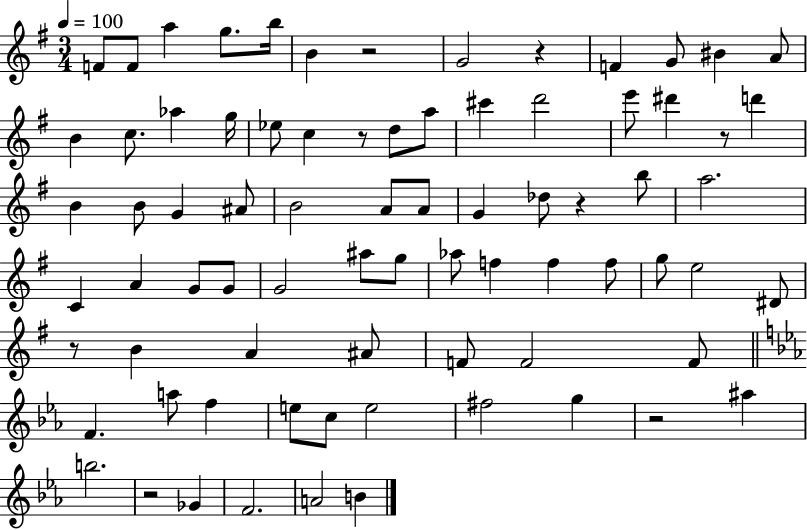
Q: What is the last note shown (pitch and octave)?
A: B4